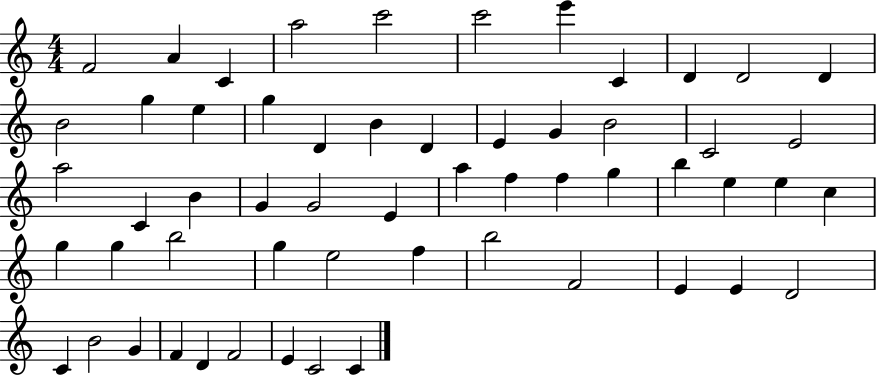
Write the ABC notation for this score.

X:1
T:
M:4/4
L:1/8
K:C
F4 A2 C2 | a4 c'4 | c'4 e'2 C2 | D2 D4 D2 |
B4 g2 e2 | g2 D2 B2 D2 | E2 G2 B4 | C4 E4 |
a4 C2 B2 | G2 G4 E2 | a2 f2 f2 g2 | b2 e2 e2 c2 |
g2 g2 b4 | g2 e4 f2 | b4 F4 | E2 E2 D4 |
C2 B4 G2 | F2 D2 F4 | E2 C4 C2 |]